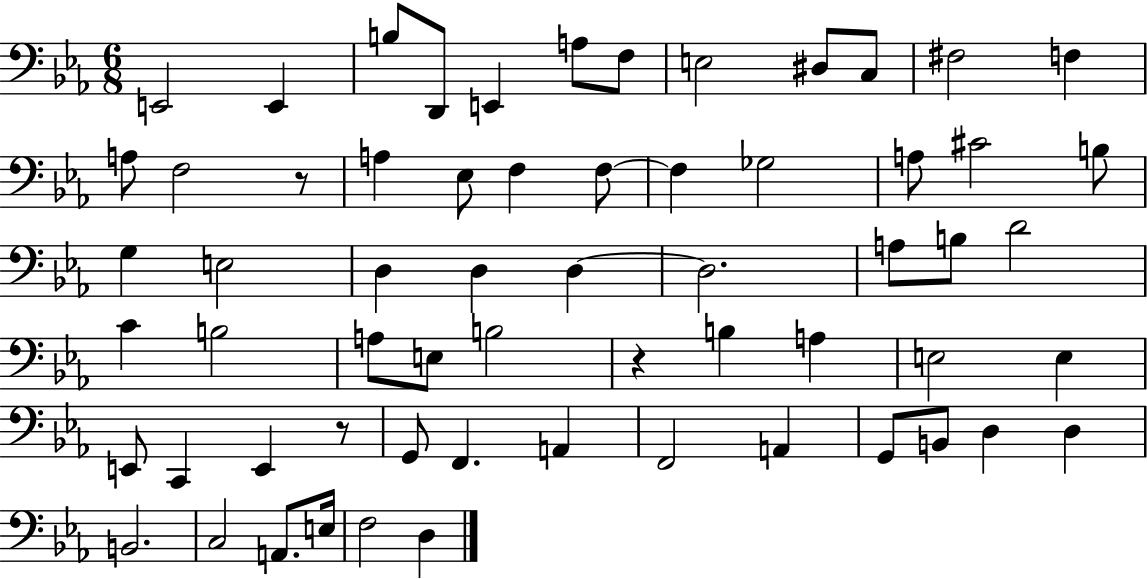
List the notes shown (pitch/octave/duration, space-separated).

E2/h E2/q B3/e D2/e E2/q A3/e F3/e E3/h D#3/e C3/e F#3/h F3/q A3/e F3/h R/e A3/q Eb3/e F3/q F3/e F3/q Gb3/h A3/e C#4/h B3/e G3/q E3/h D3/q D3/q D3/q D3/h. A3/e B3/e D4/h C4/q B3/h A3/e E3/e B3/h R/q B3/q A3/q E3/h E3/q E2/e C2/q E2/q R/e G2/e F2/q. A2/q F2/h A2/q G2/e B2/e D3/q D3/q B2/h. C3/h A2/e. E3/s F3/h D3/q